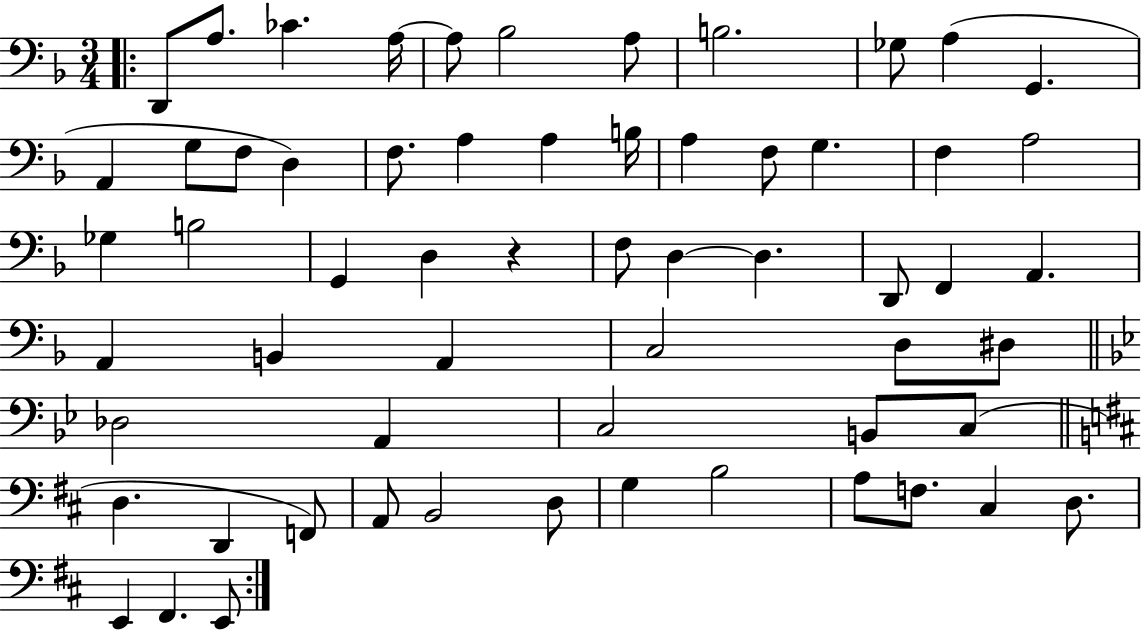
X:1
T:
M:3/4
L:1/8
K:F clef=bass
|: D,, A,3/2 _C3 A,/2- | A, B,4 A, | =B,6 | _G, (A,2 =G,,3 |
A,,2 G, F, D,2) | F,3/2 A,2 A,2 =B,/2 | A,2 F, G,3 | F,2 A,4 |
_G,2 =B,4 | G,,2 D,2 z2 | F, D,2- D,3 | D,, F,,2 A,,3 |
A,,2 =B,,2 A,,2 | C,4 D, ^D, ||
K:Bb clef=bass
_D,4 A,,2 | C,4 =B,, (C, ||
K:D clef=bass
D,3 D,,2 =F,,) | A,, B,,4 D, | G,2 B,4 | A, =F,3/2 C,2 D,3/2 |
E,,2 F,,3 E,, :|